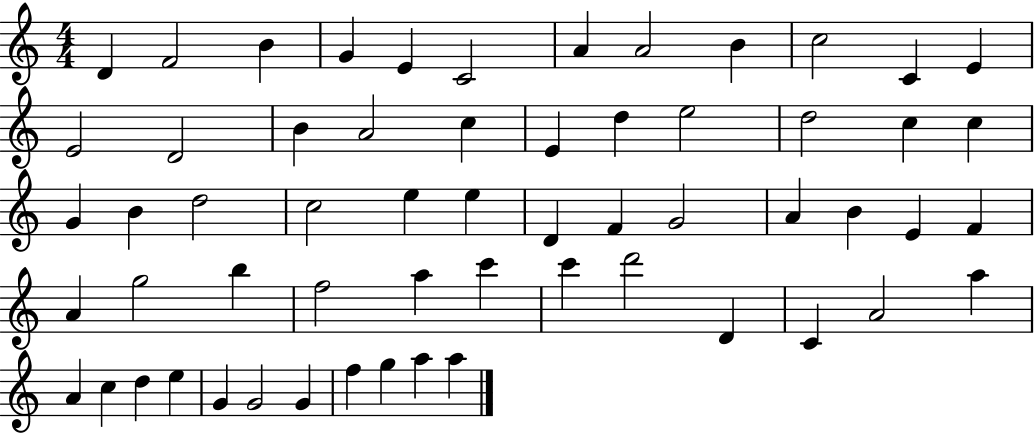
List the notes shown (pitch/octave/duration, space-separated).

D4/q F4/h B4/q G4/q E4/q C4/h A4/q A4/h B4/q C5/h C4/q E4/q E4/h D4/h B4/q A4/h C5/q E4/q D5/q E5/h D5/h C5/q C5/q G4/q B4/q D5/h C5/h E5/q E5/q D4/q F4/q G4/h A4/q B4/q E4/q F4/q A4/q G5/h B5/q F5/h A5/q C6/q C6/q D6/h D4/q C4/q A4/h A5/q A4/q C5/q D5/q E5/q G4/q G4/h G4/q F5/q G5/q A5/q A5/q